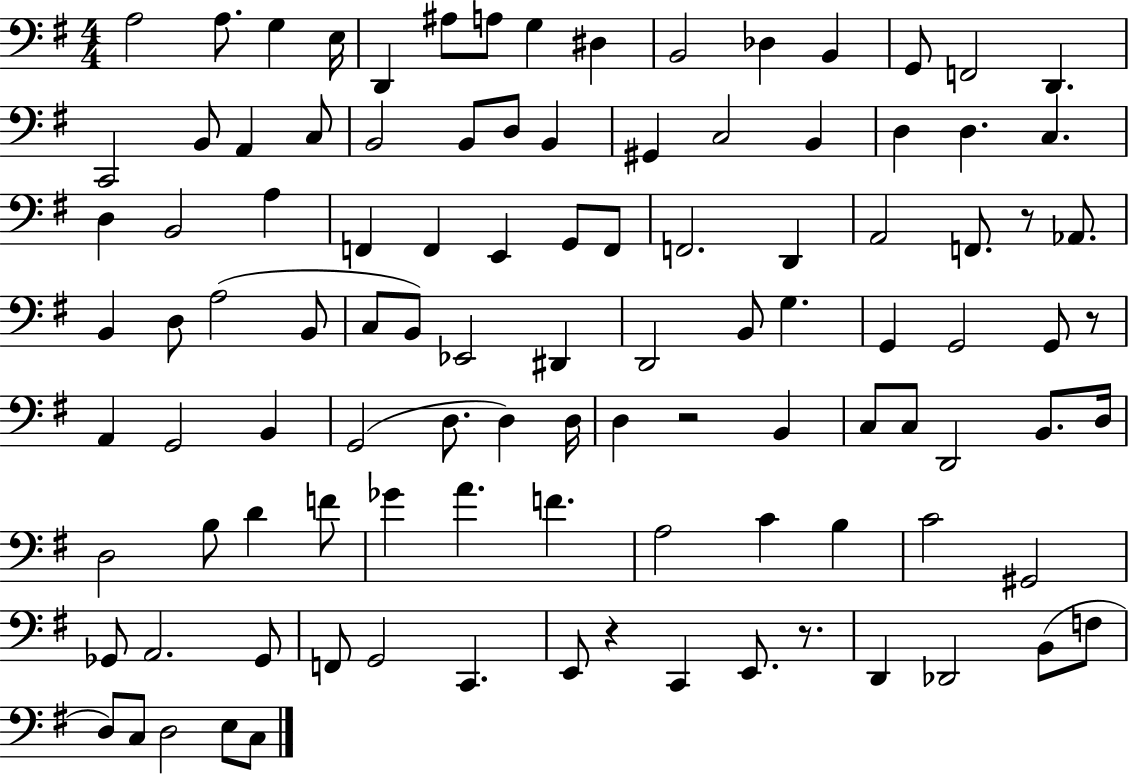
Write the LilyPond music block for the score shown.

{
  \clef bass
  \numericTimeSignature
  \time 4/4
  \key g \major
  a2 a8. g4 e16 | d,4 ais8 a8 g4 dis4 | b,2 des4 b,4 | g,8 f,2 d,4. | \break c,2 b,8 a,4 c8 | b,2 b,8 d8 b,4 | gis,4 c2 b,4 | d4 d4. c4. | \break d4 b,2 a4 | f,4 f,4 e,4 g,8 f,8 | f,2. d,4 | a,2 f,8. r8 aes,8. | \break b,4 d8 a2( b,8 | c8 b,8) ees,2 dis,4 | d,2 b,8 g4. | g,4 g,2 g,8 r8 | \break a,4 g,2 b,4 | g,2( d8. d4) d16 | d4 r2 b,4 | c8 c8 d,2 b,8. d16 | \break d2 b8 d'4 f'8 | ges'4 a'4. f'4. | a2 c'4 b4 | c'2 gis,2 | \break ges,8 a,2. ges,8 | f,8 g,2 c,4. | e,8 r4 c,4 e,8. r8. | d,4 des,2 b,8( f8 | \break d8) c8 d2 e8 c8 | \bar "|."
}